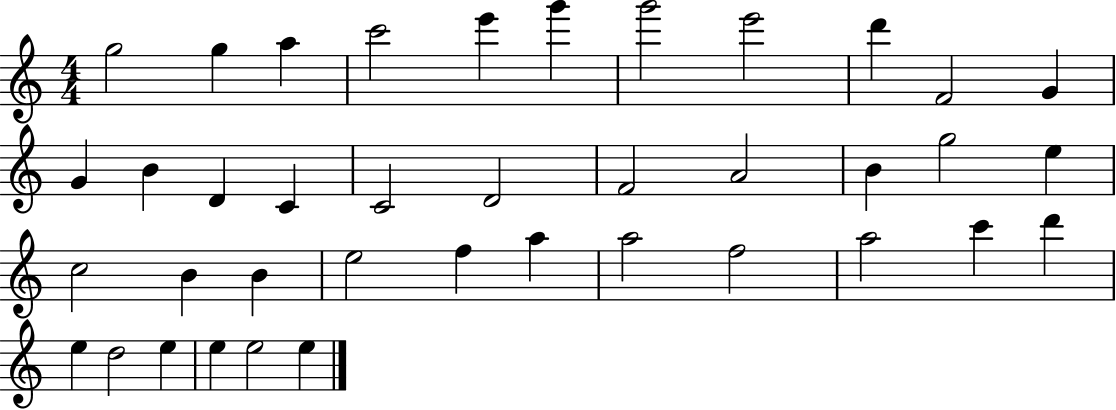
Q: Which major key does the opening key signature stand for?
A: C major